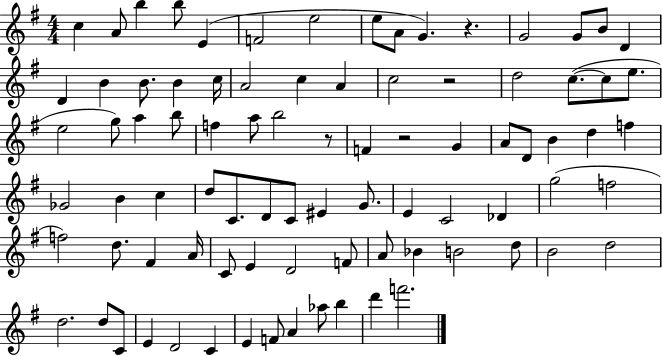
{
  \clef treble
  \numericTimeSignature
  \time 4/4
  \key g \major
  c''4 a'8 b''4 b''8 e'4( | f'2 e''2 | e''8 a'8 g'4.) r4. | g'2 g'8 b'8 d'4 | \break d'4 b'4 b'8. b'4 c''16 | a'2 c''4 a'4 | c''2 r2 | d''2 c''8.~( c''8 e''8. | \break e''2 g''8) a''4 b''8 | f''4 a''8 b''2 r8 | f'4 r2 g'4 | a'8 d'8 b'4 d''4 f''4 | \break ges'2 b'4 c''4 | d''8 c'8. d'8 c'8 eis'4 g'8. | e'4 c'2 des'4 | g''2( f''2 | \break f''2) d''8. fis'4 a'16 | c'8 e'4 d'2 f'8 | a'8 bes'4 b'2 d''8 | b'2 d''2 | \break d''2. d''8 c'8 | e'4 d'2 c'4 | e'4 f'8 a'4 aes''8 b''4 | d'''4 f'''2. | \break \bar "|."
}